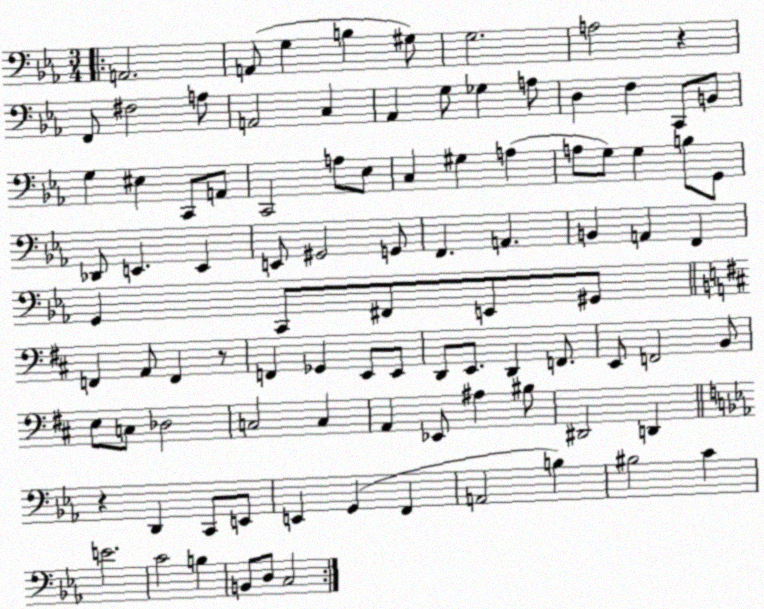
X:1
T:
M:3/4
L:1/8
K:Eb clef=bass
|: =A,,6 | (=A,, G,2 =B,2 ^G,) | G,6 | =A,4 z2 |
F,, ^F,4 =A, | =A,,4 C,2 | A,,2 G, _G,2 =A, | D,2 F,2 C,, =B,, |
G,2 ^E,2 C,, =A,, | C,,4 =A, E, | C,2 ^G,2 (=A,2 | =A, G,) G,2 =B, G,, |
_D,, =E,,3 =E,,2 | =E,, ^G,,4 =G,, | F,,3 =A,,3 | =B,,2 =A,,2 F,,2 |
G,,2 C,, ^F,, =E,, ^G,, ||
K:D clef=bass
=F,,2 A,, =F,,2 z | =F,,2 _G,,2 E,, E,, | D,, E,,3/2 D,,2 =F,,3/2 | E,, =F,,4 B,, |
E, =C, _D,4 | =C,4 =C,2 | A,,2 _E,, ^A,2 ^B, | ^D,,4 =D,,2 ||
K:Eb clef=bass
z2 D,,2 C,, =E,, | =E,,2 (G,,2 F,,2 | =A,,4 =B,2) | ^B,4 C2 |
=E6 | C4 =B,2 | =B,, D, C,4 :|